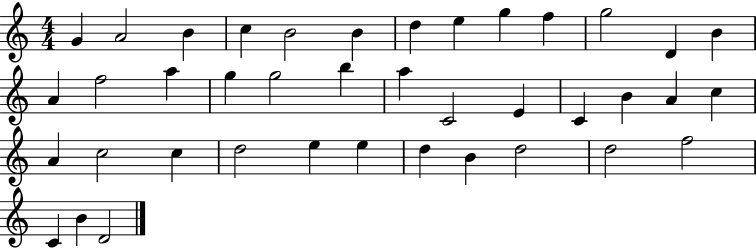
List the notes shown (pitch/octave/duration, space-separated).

G4/q A4/h B4/q C5/q B4/h B4/q D5/q E5/q G5/q F5/q G5/h D4/q B4/q A4/q F5/h A5/q G5/q G5/h B5/q A5/q C4/h E4/q C4/q B4/q A4/q C5/q A4/q C5/h C5/q D5/h E5/q E5/q D5/q B4/q D5/h D5/h F5/h C4/q B4/q D4/h